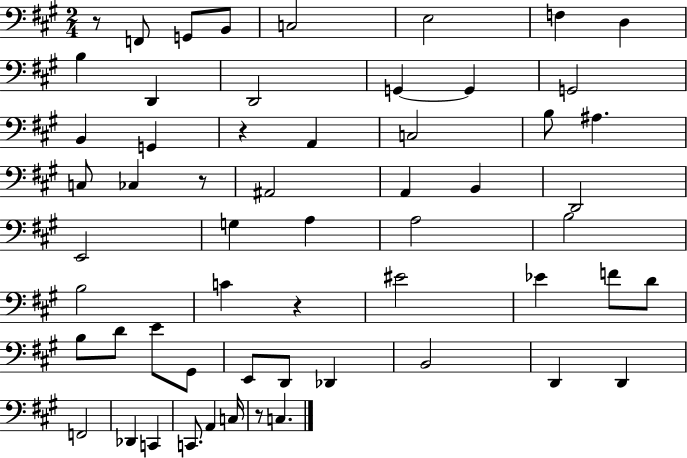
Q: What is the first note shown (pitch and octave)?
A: F2